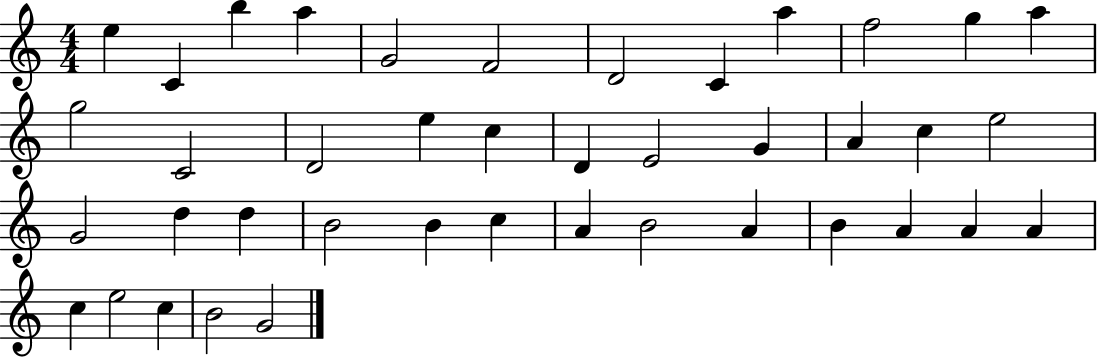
X:1
T:
M:4/4
L:1/8
K:C
e2 C2 b2 a2 | G4 F4 | D4 C2 a2 | f4 g2 a2 |
g4 C4 | D4 e2 c2 | D2 E4 G2 | A2 c2 e4 |
G4 d2 d2 | B4 B2 c2 | A2 B4 A2 | B2 A2 A2 A2 |
c2 e4 c2 | B4 G4 |]